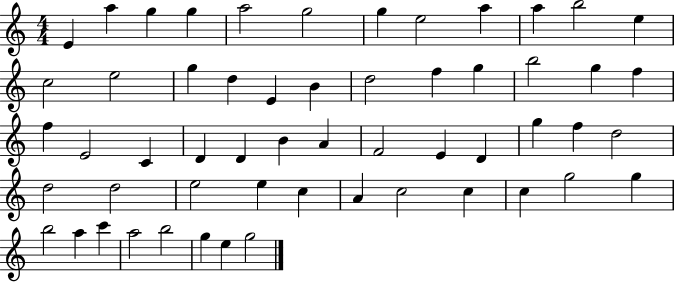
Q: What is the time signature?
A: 4/4